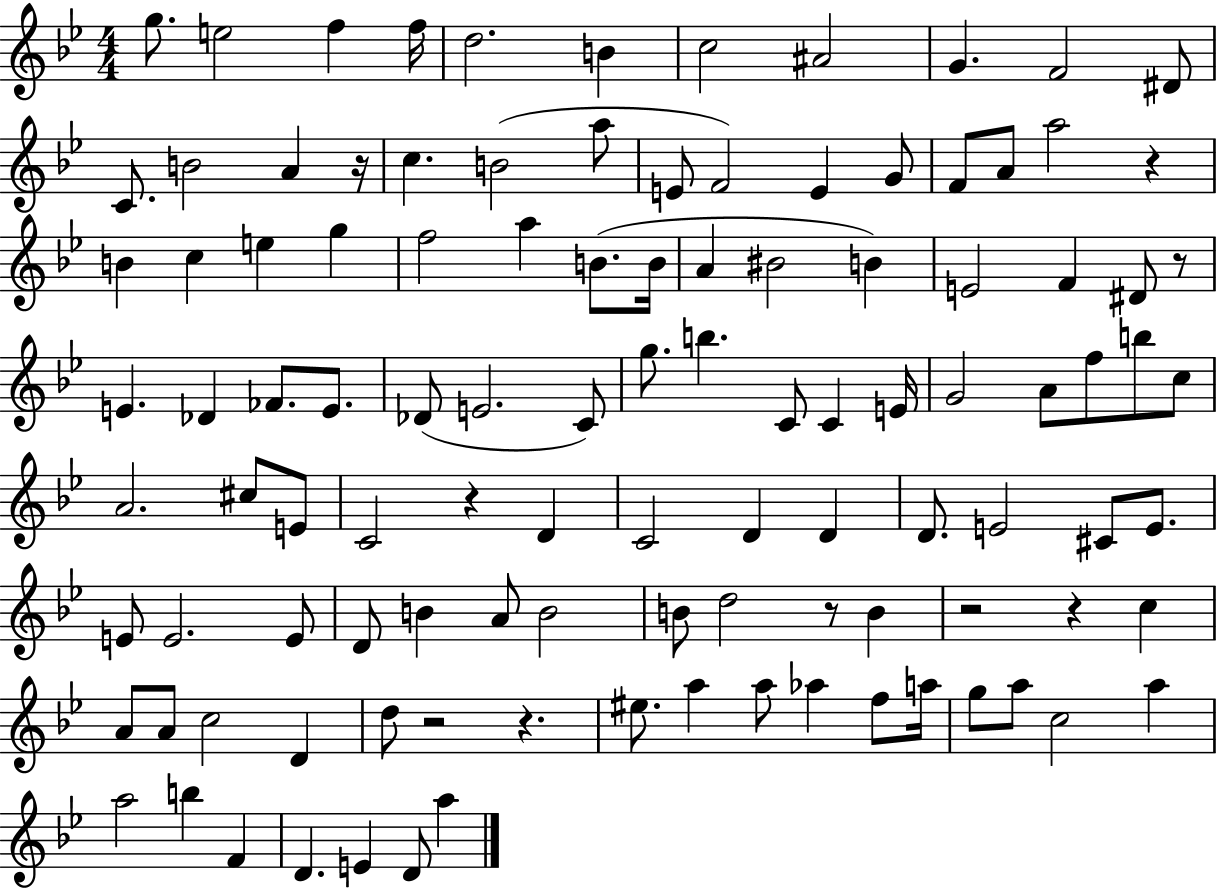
G5/e. E5/h F5/q F5/s D5/h. B4/q C5/h A#4/h G4/q. F4/h D#4/e C4/e. B4/h A4/q R/s C5/q. B4/h A5/e E4/e F4/h E4/q G4/e F4/e A4/e A5/h R/q B4/q C5/q E5/q G5/q F5/h A5/q B4/e. B4/s A4/q B#4/h B4/q E4/h F4/q D#4/e R/e E4/q. Db4/q Fb4/e. E4/e. Db4/e E4/h. C4/e G5/e. B5/q. C4/e C4/q E4/s G4/h A4/e F5/e B5/e C5/e A4/h. C#5/e E4/e C4/h R/q D4/q C4/h D4/q D4/q D4/e. E4/h C#4/e E4/e. E4/e E4/h. E4/e D4/e B4/q A4/e B4/h B4/e D5/h R/e B4/q R/h R/q C5/q A4/e A4/e C5/h D4/q D5/e R/h R/q. E#5/e. A5/q A5/e Ab5/q F5/e A5/s G5/e A5/e C5/h A5/q A5/h B5/q F4/q D4/q. E4/q D4/e A5/q